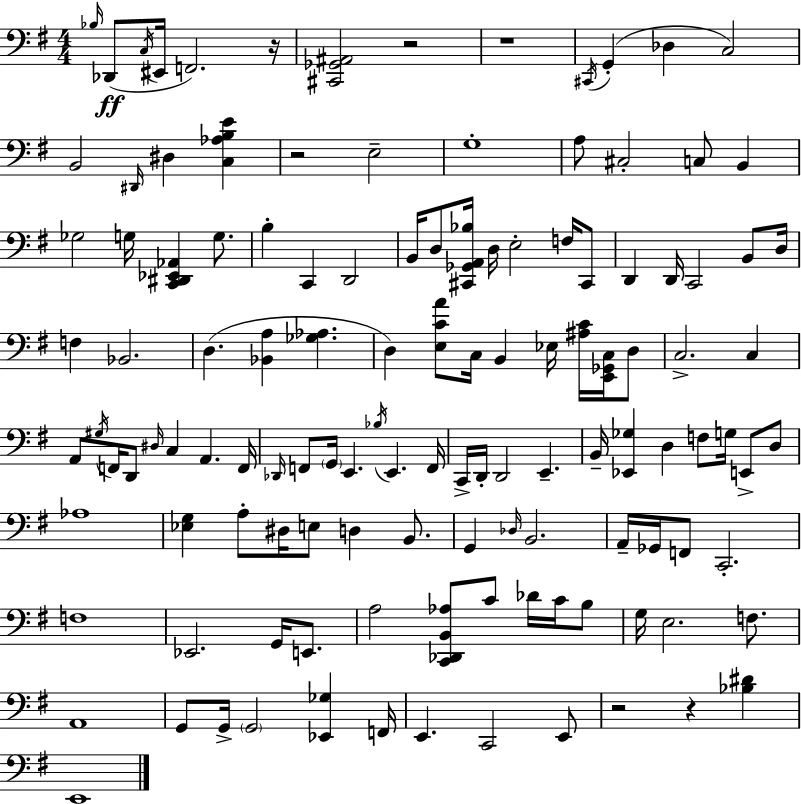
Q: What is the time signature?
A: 4/4